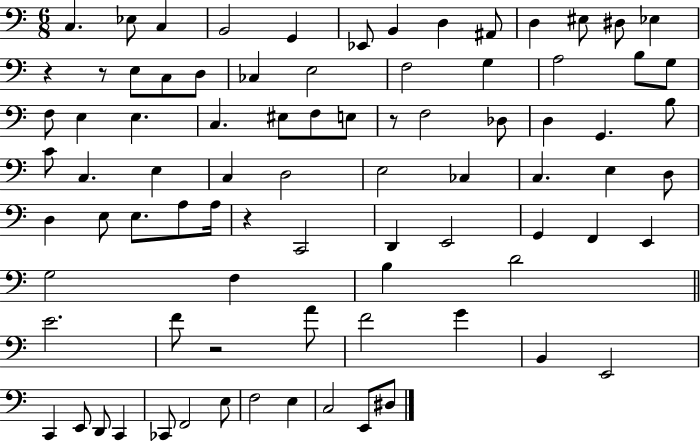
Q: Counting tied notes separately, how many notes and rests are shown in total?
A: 84